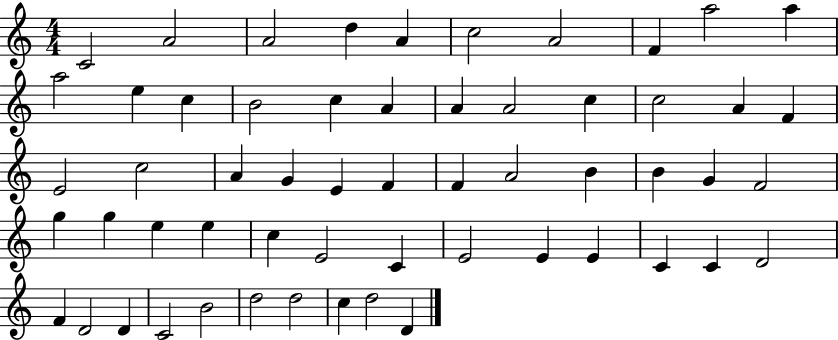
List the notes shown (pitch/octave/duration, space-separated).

C4/h A4/h A4/h D5/q A4/q C5/h A4/h F4/q A5/h A5/q A5/h E5/q C5/q B4/h C5/q A4/q A4/q A4/h C5/q C5/h A4/q F4/q E4/h C5/h A4/q G4/q E4/q F4/q F4/q A4/h B4/q B4/q G4/q F4/h G5/q G5/q E5/q E5/q C5/q E4/h C4/q E4/h E4/q E4/q C4/q C4/q D4/h F4/q D4/h D4/q C4/h B4/h D5/h D5/h C5/q D5/h D4/q